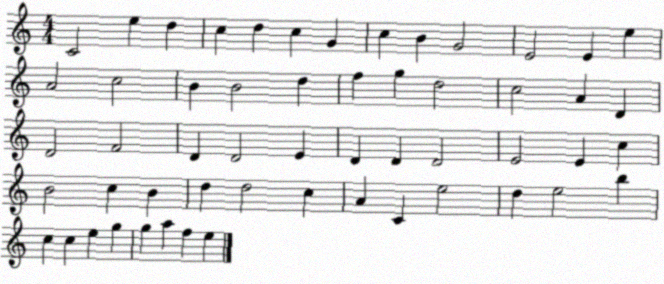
X:1
T:
M:4/4
L:1/8
K:C
C4 e2 d2 | c2 d2 c2 G2 | c2 B2 G4 | E4 E2 e2 |
A4 c4 | B2 B4 d2 | f2 g2 d4 | c4 A2 D2 |
D4 F4 | D2 D4 E2 | D2 D2 D4 | E4 E2 c2 |
B4 c2 B2 | d2 d4 c2 | A2 C2 e4 | d2 e4 b2 |
c2 c2 e2 g2 | g2 a2 f2 e2 |]